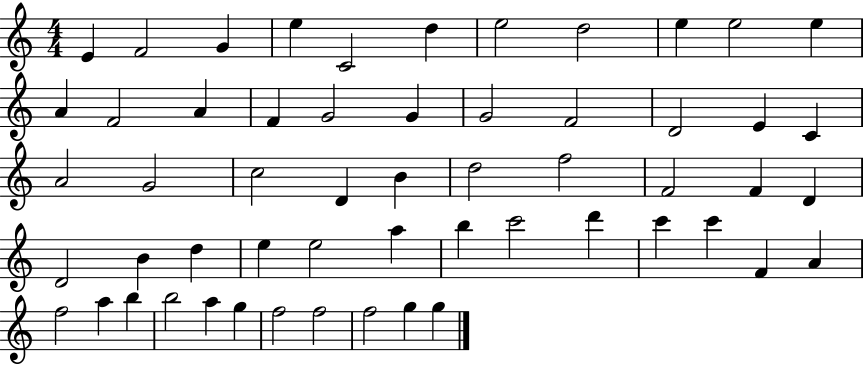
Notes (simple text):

E4/q F4/h G4/q E5/q C4/h D5/q E5/h D5/h E5/q E5/h E5/q A4/q F4/h A4/q F4/q G4/h G4/q G4/h F4/h D4/h E4/q C4/q A4/h G4/h C5/h D4/q B4/q D5/h F5/h F4/h F4/q D4/q D4/h B4/q D5/q E5/q E5/h A5/q B5/q C6/h D6/q C6/q C6/q F4/q A4/q F5/h A5/q B5/q B5/h A5/q G5/q F5/h F5/h F5/h G5/q G5/q